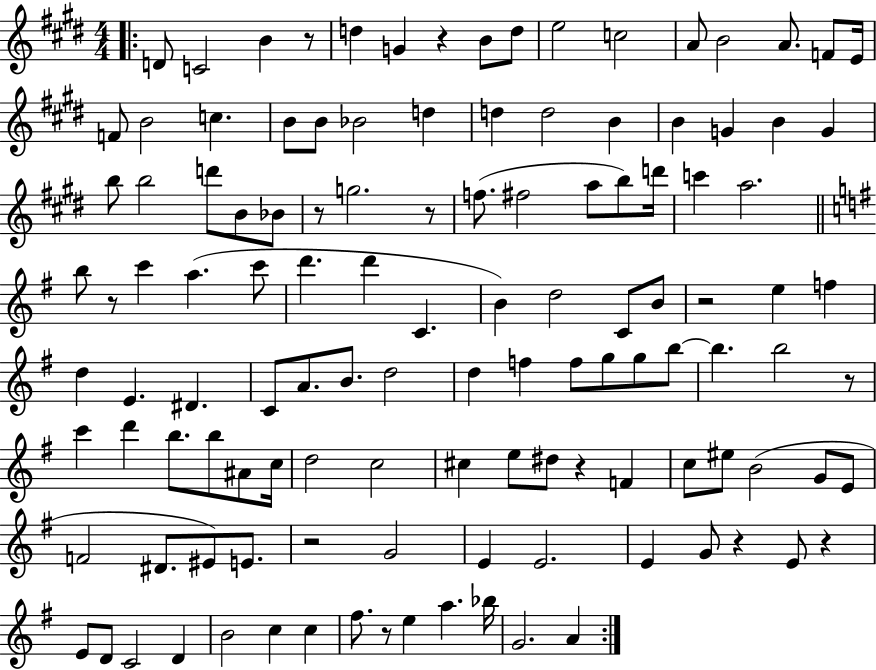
D4/e C4/h B4/q R/e D5/q G4/q R/q B4/e D5/e E5/h C5/h A4/e B4/h A4/e. F4/e E4/s F4/e B4/h C5/q. B4/e B4/e Bb4/h D5/q D5/q D5/h B4/q B4/q G4/q B4/q G4/q B5/e B5/h D6/e B4/e Bb4/e R/e G5/h. R/e F5/e. F#5/h A5/e B5/e D6/s C6/q A5/h. B5/e R/e C6/q A5/q. C6/e D6/q. D6/q C4/q. B4/q D5/h C4/e B4/e R/h E5/q F5/q D5/q E4/q. D#4/q. C4/e A4/e. B4/e. D5/h D5/q F5/q F5/e G5/e G5/e B5/e B5/q. B5/h R/e C6/q D6/q B5/e. B5/e A#4/e C5/s D5/h C5/h C#5/q E5/e D#5/e R/q F4/q C5/e E#5/e B4/h G4/e E4/e F4/h D#4/e. E#4/e E4/e. R/h G4/h E4/q E4/h. E4/q G4/e R/q E4/e R/q E4/e D4/e C4/h D4/q B4/h C5/q C5/q F#5/e. R/e E5/q A5/q. Bb5/s G4/h. A4/q